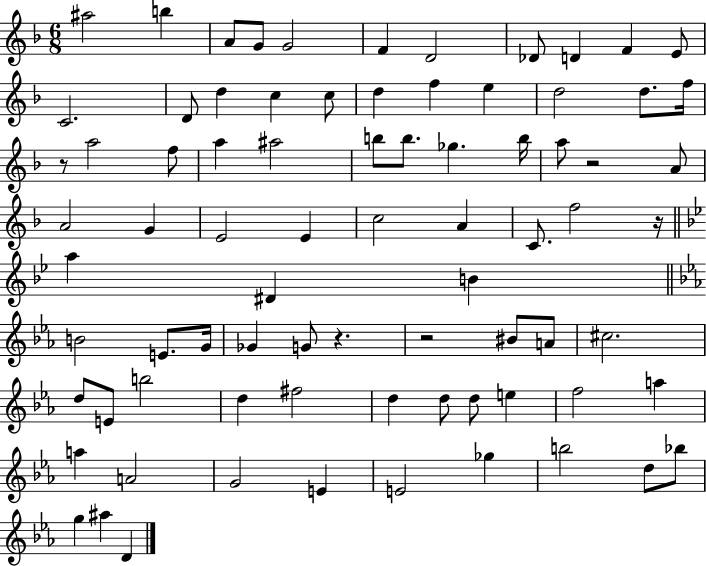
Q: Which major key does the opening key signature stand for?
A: F major